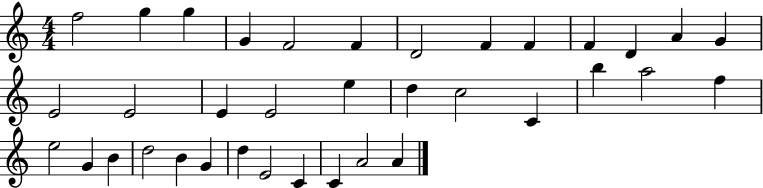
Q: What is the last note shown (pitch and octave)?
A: A4